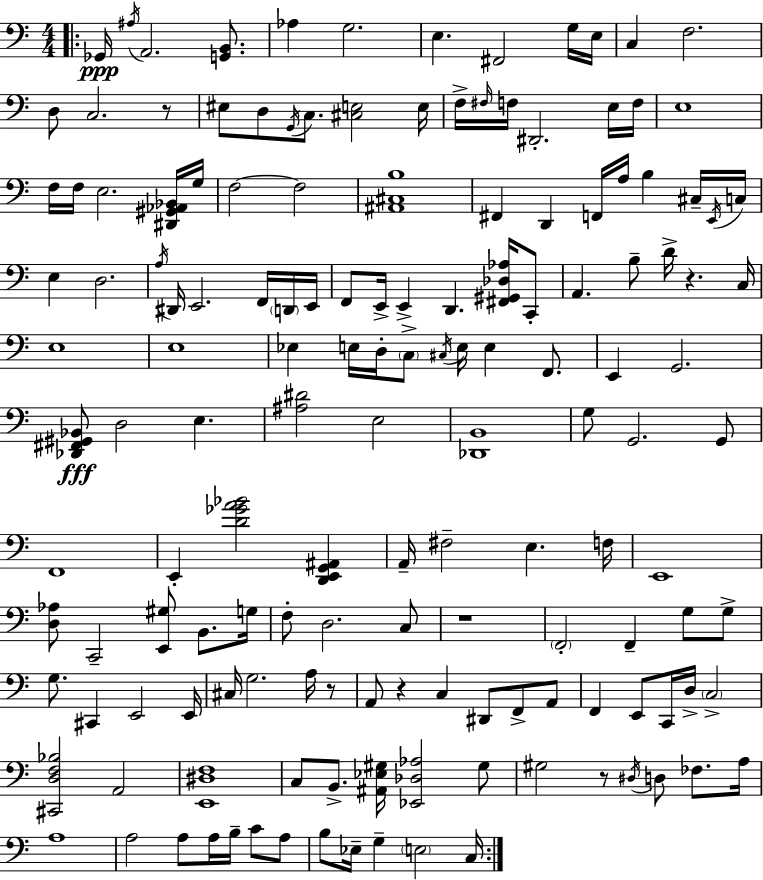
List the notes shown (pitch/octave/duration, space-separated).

Gb2/s {A#3/s} A2/h. [G2,B2]/e. Ab3/q G3/h. E3/q. F#2/h G3/s E3/s C3/q F3/h. D3/e C3/h. R/e E#3/e D3/e {G2/s} C3/e. [C#3,E3]/h E3/s F3/s {F#3/s} F3/s D#2/h. E3/s F3/s E3/w F3/s F3/s E3/h. [D#2,G#2,Ab2,Bb2]/s G3/s F3/h F3/h [A#2,C#3,B3]/w F#2/q D2/q F2/s A3/s B3/q C#3/s {E2/s} C3/s E3/q D3/h. {A3/s} D#2/s E2/h. F2/s D2/s E2/s F2/e E2/s E2/q D2/q. [F#2,G#2,Db3,Ab3]/s C2/e A2/q. B3/e D4/s R/q. C3/s E3/w E3/w Eb3/q E3/s D3/s C3/e {C#3/s} E3/s E3/q F2/e. E2/q G2/h. [Db2,F#2,G#2,Bb2]/e D3/h E3/q. [A#3,D#4]/h E3/h [Db2,B2]/w G3/e G2/h. G2/e F2/w E2/q [D4,Gb4,A4,Bb4]/h [D2,E2,G2,A#2]/q A2/s F#3/h E3/q. F3/s E2/w [D3,Ab3]/e C2/h [E2,G#3]/e B2/e. G3/s F3/e D3/h. C3/e R/w F2/h F2/q G3/e G3/e G3/e. C#2/q E2/h E2/s C#3/s G3/h. A3/s R/e A2/e R/q C3/q D#2/e F2/e A2/e F2/q E2/e C2/s D3/s C3/h [C#2,D3,F3,Bb3]/h A2/h [E2,D#3,F3]/w C3/e B2/e. [A#2,Eb3,G#3]/s [Eb2,Db3,Ab3]/h G#3/e G#3/h R/e {D#3/s} D3/e Fb3/e. A3/s A3/w A3/h A3/e A3/s B3/s C4/e A3/e B3/e Eb3/s G3/q E3/h C3/s